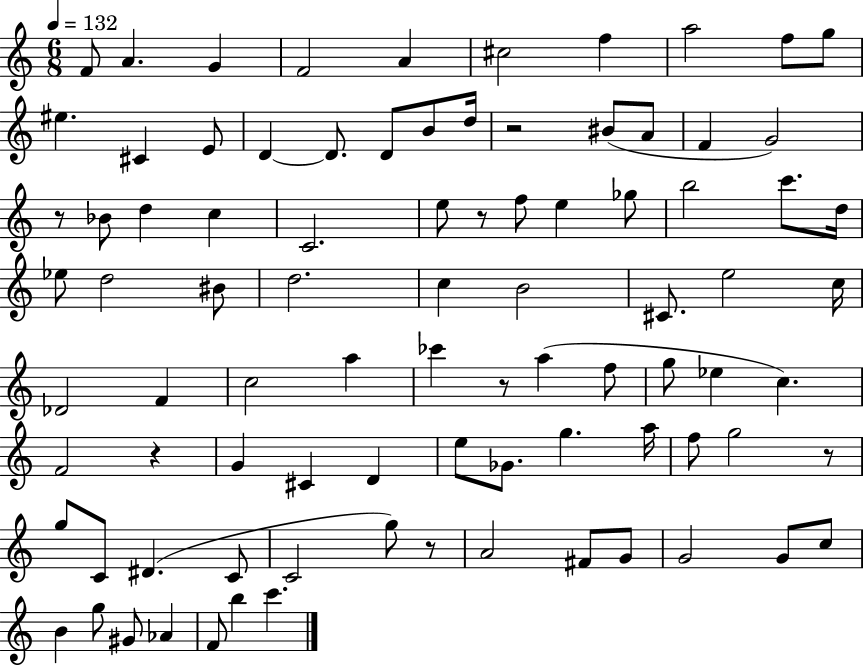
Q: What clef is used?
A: treble